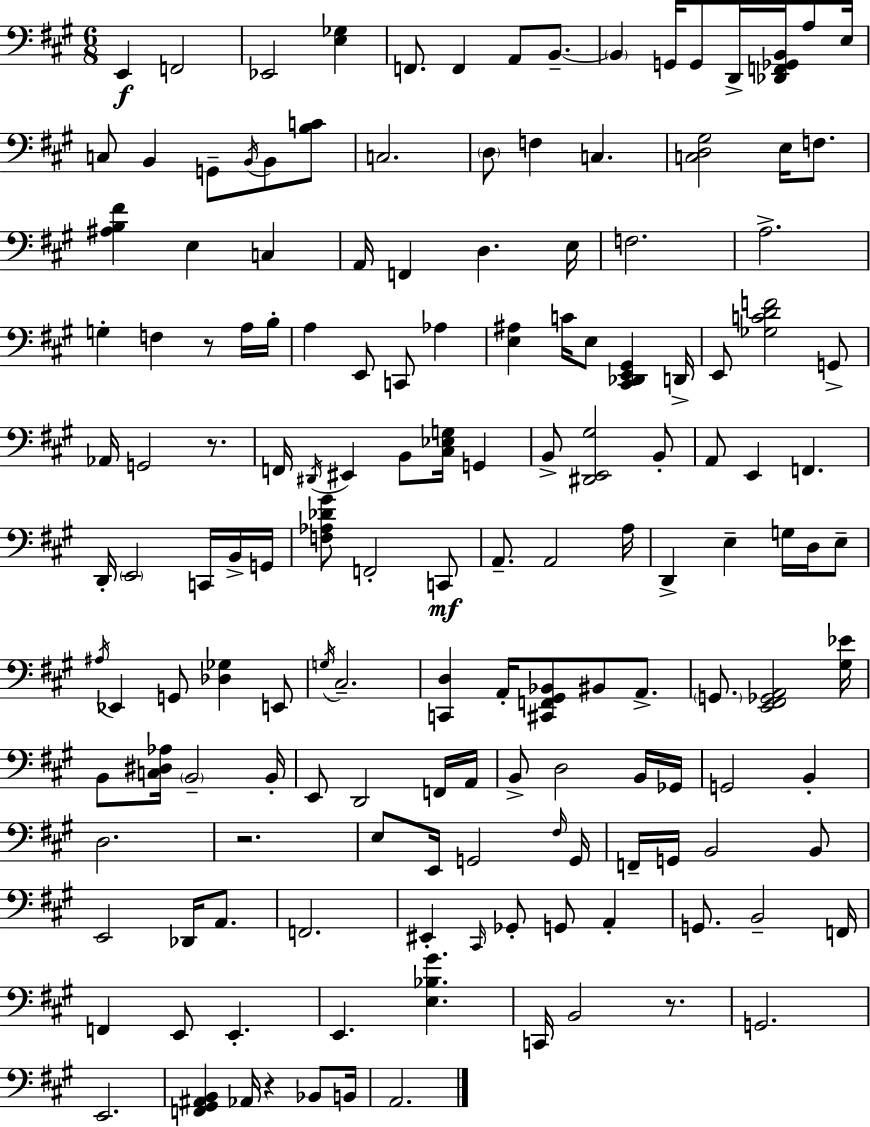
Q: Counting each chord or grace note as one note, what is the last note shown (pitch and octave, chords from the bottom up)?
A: A2